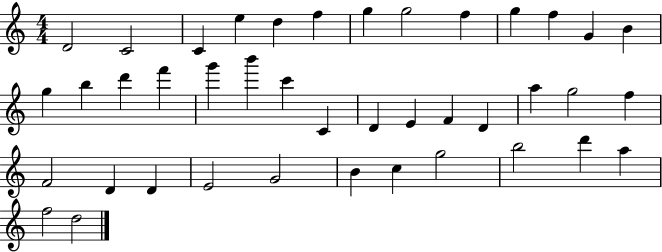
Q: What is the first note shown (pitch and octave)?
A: D4